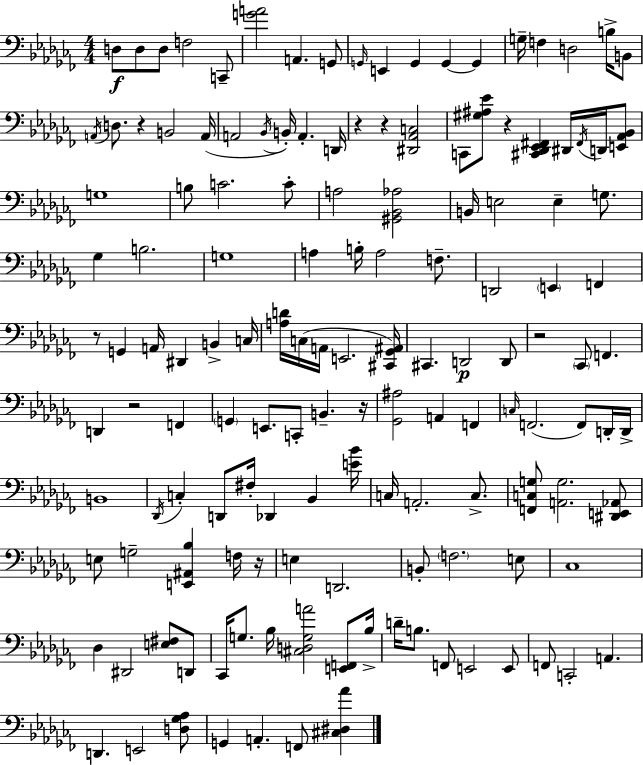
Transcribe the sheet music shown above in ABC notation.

X:1
T:
M:4/4
L:1/8
K:Abm clef=bass
!f!=D, =D, =D, =F,4 !tenuto!=C,, | [=G=A]4 =A,,3 =G,, | {=G,,/2} =E,,2 =G,,2 =G,,2- =G,,2 | !tenuto!=G,/2 =F,2 =D,4 !accent!=B,/2 =B,, |
{/=A,,/2} =D,3/2 z2 =B,,4 (=A,,/2 | =A,,4 {/B,,/2} .=B,,/2) .=A,,3 =D,,/2 | z2 z2 [^D,,A,,=C,]4 | =C,, [^G,^A,E] z2 [^C,,D,,E,,^F,,]2 ^D,,/2 {/^F,,/2} =D,,/2 [=E,,_A,,B,,] |
=G,8 | =B, =C6 .=C | =A,4 [^G,,B,,_A,]4 | =B,,/2 =E,4 !tenuto!=E,2 =G,3/2 |
G,2 =B,6 | =G,8 | =A,2 .=B,/2 =A,4 !tenuto!=F,3/2 | =D,,4 =E,,2 =F,,2 |
z =G,,2 =A,,/2 ^D,,2 !accent!=B,,2 =C,/2 | [=A,=D]/2 (=C,/2 =A,,/2 =E,,6 [^C,,G,,^A,,]/2) | ^C,,3 !p!=D,,4 =D,, | z4 C,, =F,,3 |
=D,,2 z4 =F,,2 | =G,,2 =E,,3/2 .=C,, !tenuto!=B,,3 z/2 | [G,,^A,]4 =A,,2 =F,,2 | {=C,/2} (=F,,6 =F,,) .=D,,/2 !accent!=D,,/2 |
=B,,8 | {/D,,/2} .=C,2 =D,, .^F,/2 _D,,2 B,,2 [=EB]/2 | =C,/2 .=A,,6 !accent!=C,3/2 | [=F,,=C,=G,] [=A,,=G,]6 [^D,,=E,,_A,,] |
=E, !tenuto!=G,4 [=E,,^A,,B,]2 =F,/2 z/2 | =E,2 =D,,6 | .=B,, =F,6 =E, | C,8 |
D,2 ^D,,4 [=E,^F,] =D,, | C,,/2 =G,3/2 B,/2 [^C,=D,=G,=A]4 [=E,,=F,,] !accent!B,/2 | !tenuto!=D/2 =B,3/2 =F,, =E,,4 =E,, | =F,, .=C,,4 =A,,3 |
=D,,3 =E,,4 [=D,G,A,] | =G,,2 .=A,,3 =F,, [^C,^D,_A]2 |]